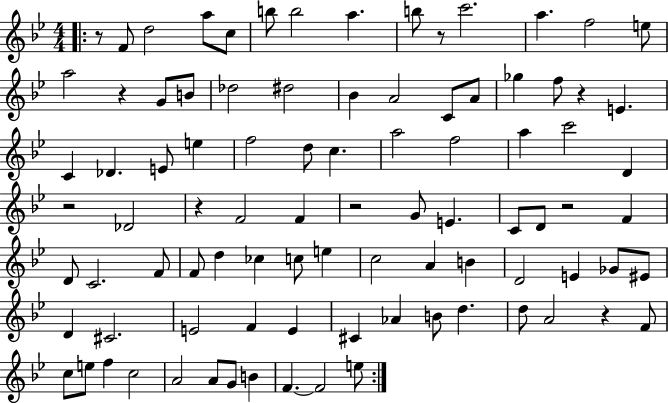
X:1
T:
M:4/4
L:1/8
K:Bb
|: z F d4 a c | =b =b4 a3 | =b z c'6 | a3 f4 =e |
a4 z2 G =B | _d4 ^d4 | B2 A4 C A | _g2 f z2 =E3 |
C2 _D3 =E =e2 | f4 d c3 | a4 f4 | a2 c'4 D2 |
z4 _D4 | z2 F4 F2 | z4 G =E3 | C D z4 F2 |
D C6 F | F d2 _c2 =c =e2 | c4 A2 =B2 | D4 =E2 _G ^E |
D2 ^C6 | =E4 F2 =E2 | ^C2 _A2 =B d3 | d A4 z2 F |
c =e f2 c4 | A4 A G =B2 | F3- F4 =e :|